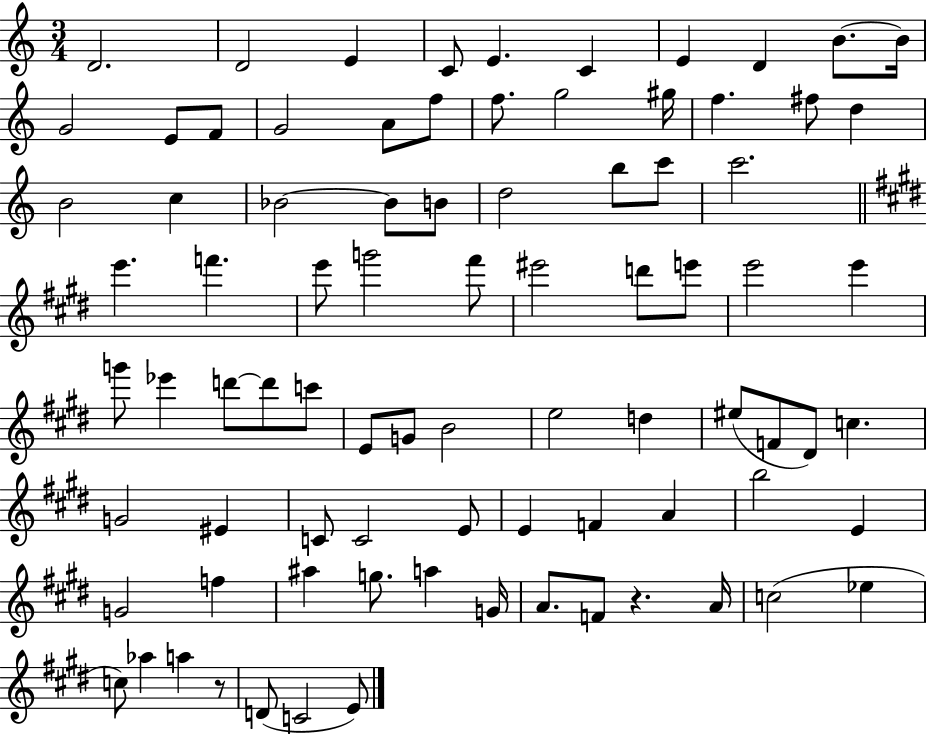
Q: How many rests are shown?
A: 2